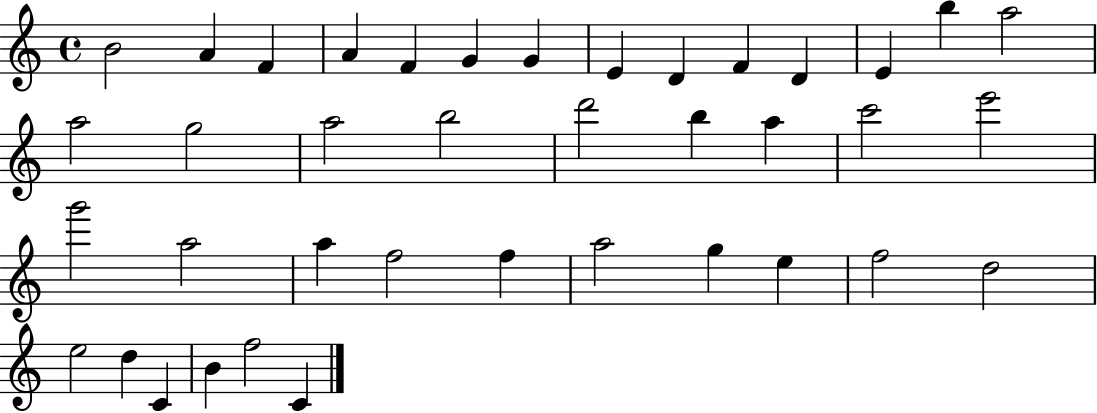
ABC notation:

X:1
T:
M:C
L:1/8
K:C
B4 A2 F2 | A2 F2 G2 G2 | E2 D2 F2 D2 | E2 b2 a4 |
a4 g4 | a4 b4 | d'4 b2 a2 | c'4 e'4 |
g'4 a4 | a2 f4 f2 | a4 g2 e2 | f4 d4 |
e4 d2 C2 | B2 f4 C2 |]